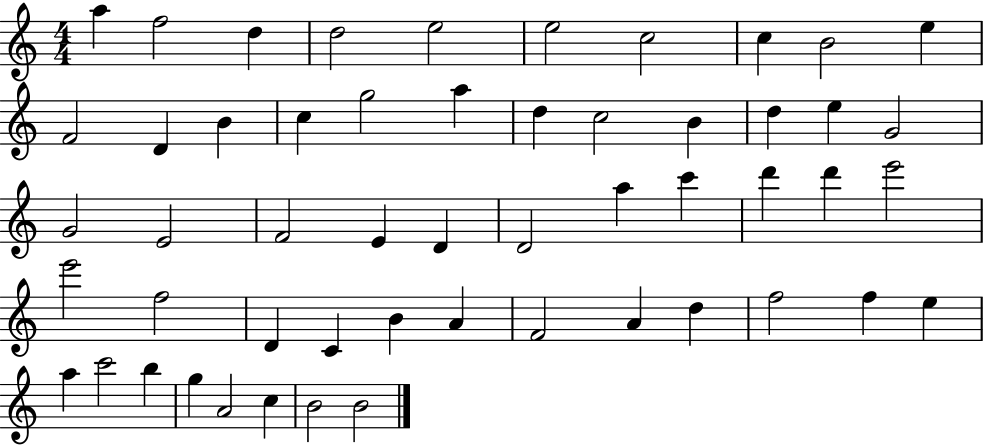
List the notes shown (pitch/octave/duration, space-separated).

A5/q F5/h D5/q D5/h E5/h E5/h C5/h C5/q B4/h E5/q F4/h D4/q B4/q C5/q G5/h A5/q D5/q C5/h B4/q D5/q E5/q G4/h G4/h E4/h F4/h E4/q D4/q D4/h A5/q C6/q D6/q D6/q E6/h E6/h F5/h D4/q C4/q B4/q A4/q F4/h A4/q D5/q F5/h F5/q E5/q A5/q C6/h B5/q G5/q A4/h C5/q B4/h B4/h